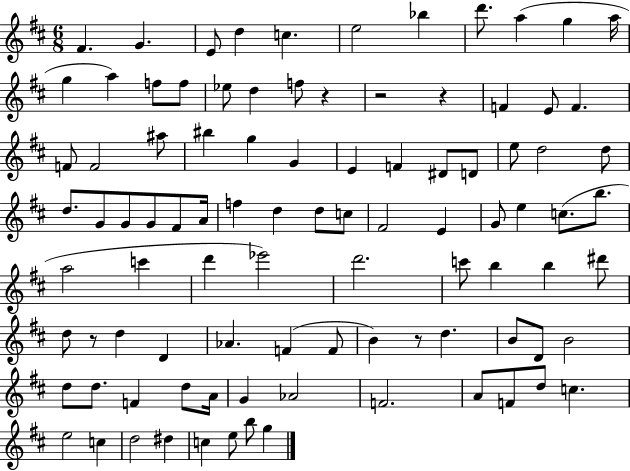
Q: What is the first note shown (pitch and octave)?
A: F#4